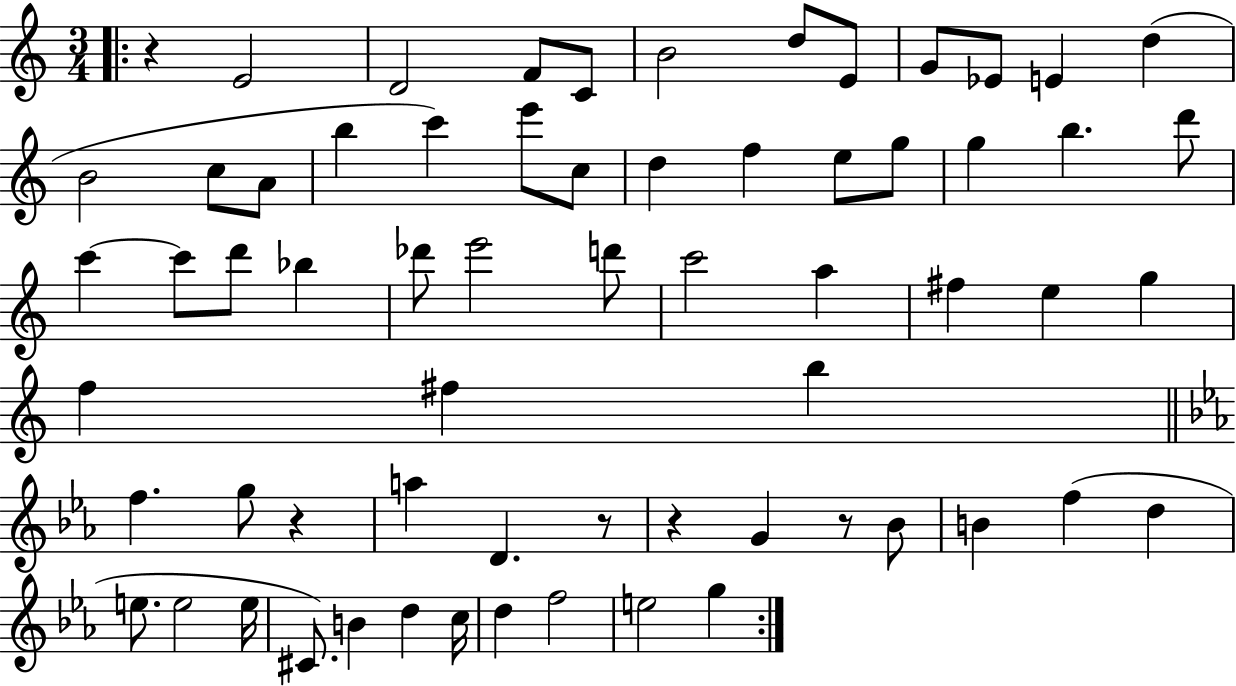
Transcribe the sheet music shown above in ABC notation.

X:1
T:
M:3/4
L:1/8
K:C
|: z2 E4 | D4 F C | B4 d E | G _E =E2 (d2 |
B4 c A | b2 c'2) e' c | d2 f2 e g | g2 b3 d' |
c'2- c' d' _b2 | _d' e'4 =d' | c'4 a2 | ^f2 e2 g2 |
f2 ^f2 b2 ||
K:Cm
f3 g z2 | =a2 D3 z | z2 G2 z B | =B2 (f2 d2 |
=e3/2 =e4 =e/2 | ^C3/2) =B2 d2 =c/2 | d2 f4 | =e4 g2 :|